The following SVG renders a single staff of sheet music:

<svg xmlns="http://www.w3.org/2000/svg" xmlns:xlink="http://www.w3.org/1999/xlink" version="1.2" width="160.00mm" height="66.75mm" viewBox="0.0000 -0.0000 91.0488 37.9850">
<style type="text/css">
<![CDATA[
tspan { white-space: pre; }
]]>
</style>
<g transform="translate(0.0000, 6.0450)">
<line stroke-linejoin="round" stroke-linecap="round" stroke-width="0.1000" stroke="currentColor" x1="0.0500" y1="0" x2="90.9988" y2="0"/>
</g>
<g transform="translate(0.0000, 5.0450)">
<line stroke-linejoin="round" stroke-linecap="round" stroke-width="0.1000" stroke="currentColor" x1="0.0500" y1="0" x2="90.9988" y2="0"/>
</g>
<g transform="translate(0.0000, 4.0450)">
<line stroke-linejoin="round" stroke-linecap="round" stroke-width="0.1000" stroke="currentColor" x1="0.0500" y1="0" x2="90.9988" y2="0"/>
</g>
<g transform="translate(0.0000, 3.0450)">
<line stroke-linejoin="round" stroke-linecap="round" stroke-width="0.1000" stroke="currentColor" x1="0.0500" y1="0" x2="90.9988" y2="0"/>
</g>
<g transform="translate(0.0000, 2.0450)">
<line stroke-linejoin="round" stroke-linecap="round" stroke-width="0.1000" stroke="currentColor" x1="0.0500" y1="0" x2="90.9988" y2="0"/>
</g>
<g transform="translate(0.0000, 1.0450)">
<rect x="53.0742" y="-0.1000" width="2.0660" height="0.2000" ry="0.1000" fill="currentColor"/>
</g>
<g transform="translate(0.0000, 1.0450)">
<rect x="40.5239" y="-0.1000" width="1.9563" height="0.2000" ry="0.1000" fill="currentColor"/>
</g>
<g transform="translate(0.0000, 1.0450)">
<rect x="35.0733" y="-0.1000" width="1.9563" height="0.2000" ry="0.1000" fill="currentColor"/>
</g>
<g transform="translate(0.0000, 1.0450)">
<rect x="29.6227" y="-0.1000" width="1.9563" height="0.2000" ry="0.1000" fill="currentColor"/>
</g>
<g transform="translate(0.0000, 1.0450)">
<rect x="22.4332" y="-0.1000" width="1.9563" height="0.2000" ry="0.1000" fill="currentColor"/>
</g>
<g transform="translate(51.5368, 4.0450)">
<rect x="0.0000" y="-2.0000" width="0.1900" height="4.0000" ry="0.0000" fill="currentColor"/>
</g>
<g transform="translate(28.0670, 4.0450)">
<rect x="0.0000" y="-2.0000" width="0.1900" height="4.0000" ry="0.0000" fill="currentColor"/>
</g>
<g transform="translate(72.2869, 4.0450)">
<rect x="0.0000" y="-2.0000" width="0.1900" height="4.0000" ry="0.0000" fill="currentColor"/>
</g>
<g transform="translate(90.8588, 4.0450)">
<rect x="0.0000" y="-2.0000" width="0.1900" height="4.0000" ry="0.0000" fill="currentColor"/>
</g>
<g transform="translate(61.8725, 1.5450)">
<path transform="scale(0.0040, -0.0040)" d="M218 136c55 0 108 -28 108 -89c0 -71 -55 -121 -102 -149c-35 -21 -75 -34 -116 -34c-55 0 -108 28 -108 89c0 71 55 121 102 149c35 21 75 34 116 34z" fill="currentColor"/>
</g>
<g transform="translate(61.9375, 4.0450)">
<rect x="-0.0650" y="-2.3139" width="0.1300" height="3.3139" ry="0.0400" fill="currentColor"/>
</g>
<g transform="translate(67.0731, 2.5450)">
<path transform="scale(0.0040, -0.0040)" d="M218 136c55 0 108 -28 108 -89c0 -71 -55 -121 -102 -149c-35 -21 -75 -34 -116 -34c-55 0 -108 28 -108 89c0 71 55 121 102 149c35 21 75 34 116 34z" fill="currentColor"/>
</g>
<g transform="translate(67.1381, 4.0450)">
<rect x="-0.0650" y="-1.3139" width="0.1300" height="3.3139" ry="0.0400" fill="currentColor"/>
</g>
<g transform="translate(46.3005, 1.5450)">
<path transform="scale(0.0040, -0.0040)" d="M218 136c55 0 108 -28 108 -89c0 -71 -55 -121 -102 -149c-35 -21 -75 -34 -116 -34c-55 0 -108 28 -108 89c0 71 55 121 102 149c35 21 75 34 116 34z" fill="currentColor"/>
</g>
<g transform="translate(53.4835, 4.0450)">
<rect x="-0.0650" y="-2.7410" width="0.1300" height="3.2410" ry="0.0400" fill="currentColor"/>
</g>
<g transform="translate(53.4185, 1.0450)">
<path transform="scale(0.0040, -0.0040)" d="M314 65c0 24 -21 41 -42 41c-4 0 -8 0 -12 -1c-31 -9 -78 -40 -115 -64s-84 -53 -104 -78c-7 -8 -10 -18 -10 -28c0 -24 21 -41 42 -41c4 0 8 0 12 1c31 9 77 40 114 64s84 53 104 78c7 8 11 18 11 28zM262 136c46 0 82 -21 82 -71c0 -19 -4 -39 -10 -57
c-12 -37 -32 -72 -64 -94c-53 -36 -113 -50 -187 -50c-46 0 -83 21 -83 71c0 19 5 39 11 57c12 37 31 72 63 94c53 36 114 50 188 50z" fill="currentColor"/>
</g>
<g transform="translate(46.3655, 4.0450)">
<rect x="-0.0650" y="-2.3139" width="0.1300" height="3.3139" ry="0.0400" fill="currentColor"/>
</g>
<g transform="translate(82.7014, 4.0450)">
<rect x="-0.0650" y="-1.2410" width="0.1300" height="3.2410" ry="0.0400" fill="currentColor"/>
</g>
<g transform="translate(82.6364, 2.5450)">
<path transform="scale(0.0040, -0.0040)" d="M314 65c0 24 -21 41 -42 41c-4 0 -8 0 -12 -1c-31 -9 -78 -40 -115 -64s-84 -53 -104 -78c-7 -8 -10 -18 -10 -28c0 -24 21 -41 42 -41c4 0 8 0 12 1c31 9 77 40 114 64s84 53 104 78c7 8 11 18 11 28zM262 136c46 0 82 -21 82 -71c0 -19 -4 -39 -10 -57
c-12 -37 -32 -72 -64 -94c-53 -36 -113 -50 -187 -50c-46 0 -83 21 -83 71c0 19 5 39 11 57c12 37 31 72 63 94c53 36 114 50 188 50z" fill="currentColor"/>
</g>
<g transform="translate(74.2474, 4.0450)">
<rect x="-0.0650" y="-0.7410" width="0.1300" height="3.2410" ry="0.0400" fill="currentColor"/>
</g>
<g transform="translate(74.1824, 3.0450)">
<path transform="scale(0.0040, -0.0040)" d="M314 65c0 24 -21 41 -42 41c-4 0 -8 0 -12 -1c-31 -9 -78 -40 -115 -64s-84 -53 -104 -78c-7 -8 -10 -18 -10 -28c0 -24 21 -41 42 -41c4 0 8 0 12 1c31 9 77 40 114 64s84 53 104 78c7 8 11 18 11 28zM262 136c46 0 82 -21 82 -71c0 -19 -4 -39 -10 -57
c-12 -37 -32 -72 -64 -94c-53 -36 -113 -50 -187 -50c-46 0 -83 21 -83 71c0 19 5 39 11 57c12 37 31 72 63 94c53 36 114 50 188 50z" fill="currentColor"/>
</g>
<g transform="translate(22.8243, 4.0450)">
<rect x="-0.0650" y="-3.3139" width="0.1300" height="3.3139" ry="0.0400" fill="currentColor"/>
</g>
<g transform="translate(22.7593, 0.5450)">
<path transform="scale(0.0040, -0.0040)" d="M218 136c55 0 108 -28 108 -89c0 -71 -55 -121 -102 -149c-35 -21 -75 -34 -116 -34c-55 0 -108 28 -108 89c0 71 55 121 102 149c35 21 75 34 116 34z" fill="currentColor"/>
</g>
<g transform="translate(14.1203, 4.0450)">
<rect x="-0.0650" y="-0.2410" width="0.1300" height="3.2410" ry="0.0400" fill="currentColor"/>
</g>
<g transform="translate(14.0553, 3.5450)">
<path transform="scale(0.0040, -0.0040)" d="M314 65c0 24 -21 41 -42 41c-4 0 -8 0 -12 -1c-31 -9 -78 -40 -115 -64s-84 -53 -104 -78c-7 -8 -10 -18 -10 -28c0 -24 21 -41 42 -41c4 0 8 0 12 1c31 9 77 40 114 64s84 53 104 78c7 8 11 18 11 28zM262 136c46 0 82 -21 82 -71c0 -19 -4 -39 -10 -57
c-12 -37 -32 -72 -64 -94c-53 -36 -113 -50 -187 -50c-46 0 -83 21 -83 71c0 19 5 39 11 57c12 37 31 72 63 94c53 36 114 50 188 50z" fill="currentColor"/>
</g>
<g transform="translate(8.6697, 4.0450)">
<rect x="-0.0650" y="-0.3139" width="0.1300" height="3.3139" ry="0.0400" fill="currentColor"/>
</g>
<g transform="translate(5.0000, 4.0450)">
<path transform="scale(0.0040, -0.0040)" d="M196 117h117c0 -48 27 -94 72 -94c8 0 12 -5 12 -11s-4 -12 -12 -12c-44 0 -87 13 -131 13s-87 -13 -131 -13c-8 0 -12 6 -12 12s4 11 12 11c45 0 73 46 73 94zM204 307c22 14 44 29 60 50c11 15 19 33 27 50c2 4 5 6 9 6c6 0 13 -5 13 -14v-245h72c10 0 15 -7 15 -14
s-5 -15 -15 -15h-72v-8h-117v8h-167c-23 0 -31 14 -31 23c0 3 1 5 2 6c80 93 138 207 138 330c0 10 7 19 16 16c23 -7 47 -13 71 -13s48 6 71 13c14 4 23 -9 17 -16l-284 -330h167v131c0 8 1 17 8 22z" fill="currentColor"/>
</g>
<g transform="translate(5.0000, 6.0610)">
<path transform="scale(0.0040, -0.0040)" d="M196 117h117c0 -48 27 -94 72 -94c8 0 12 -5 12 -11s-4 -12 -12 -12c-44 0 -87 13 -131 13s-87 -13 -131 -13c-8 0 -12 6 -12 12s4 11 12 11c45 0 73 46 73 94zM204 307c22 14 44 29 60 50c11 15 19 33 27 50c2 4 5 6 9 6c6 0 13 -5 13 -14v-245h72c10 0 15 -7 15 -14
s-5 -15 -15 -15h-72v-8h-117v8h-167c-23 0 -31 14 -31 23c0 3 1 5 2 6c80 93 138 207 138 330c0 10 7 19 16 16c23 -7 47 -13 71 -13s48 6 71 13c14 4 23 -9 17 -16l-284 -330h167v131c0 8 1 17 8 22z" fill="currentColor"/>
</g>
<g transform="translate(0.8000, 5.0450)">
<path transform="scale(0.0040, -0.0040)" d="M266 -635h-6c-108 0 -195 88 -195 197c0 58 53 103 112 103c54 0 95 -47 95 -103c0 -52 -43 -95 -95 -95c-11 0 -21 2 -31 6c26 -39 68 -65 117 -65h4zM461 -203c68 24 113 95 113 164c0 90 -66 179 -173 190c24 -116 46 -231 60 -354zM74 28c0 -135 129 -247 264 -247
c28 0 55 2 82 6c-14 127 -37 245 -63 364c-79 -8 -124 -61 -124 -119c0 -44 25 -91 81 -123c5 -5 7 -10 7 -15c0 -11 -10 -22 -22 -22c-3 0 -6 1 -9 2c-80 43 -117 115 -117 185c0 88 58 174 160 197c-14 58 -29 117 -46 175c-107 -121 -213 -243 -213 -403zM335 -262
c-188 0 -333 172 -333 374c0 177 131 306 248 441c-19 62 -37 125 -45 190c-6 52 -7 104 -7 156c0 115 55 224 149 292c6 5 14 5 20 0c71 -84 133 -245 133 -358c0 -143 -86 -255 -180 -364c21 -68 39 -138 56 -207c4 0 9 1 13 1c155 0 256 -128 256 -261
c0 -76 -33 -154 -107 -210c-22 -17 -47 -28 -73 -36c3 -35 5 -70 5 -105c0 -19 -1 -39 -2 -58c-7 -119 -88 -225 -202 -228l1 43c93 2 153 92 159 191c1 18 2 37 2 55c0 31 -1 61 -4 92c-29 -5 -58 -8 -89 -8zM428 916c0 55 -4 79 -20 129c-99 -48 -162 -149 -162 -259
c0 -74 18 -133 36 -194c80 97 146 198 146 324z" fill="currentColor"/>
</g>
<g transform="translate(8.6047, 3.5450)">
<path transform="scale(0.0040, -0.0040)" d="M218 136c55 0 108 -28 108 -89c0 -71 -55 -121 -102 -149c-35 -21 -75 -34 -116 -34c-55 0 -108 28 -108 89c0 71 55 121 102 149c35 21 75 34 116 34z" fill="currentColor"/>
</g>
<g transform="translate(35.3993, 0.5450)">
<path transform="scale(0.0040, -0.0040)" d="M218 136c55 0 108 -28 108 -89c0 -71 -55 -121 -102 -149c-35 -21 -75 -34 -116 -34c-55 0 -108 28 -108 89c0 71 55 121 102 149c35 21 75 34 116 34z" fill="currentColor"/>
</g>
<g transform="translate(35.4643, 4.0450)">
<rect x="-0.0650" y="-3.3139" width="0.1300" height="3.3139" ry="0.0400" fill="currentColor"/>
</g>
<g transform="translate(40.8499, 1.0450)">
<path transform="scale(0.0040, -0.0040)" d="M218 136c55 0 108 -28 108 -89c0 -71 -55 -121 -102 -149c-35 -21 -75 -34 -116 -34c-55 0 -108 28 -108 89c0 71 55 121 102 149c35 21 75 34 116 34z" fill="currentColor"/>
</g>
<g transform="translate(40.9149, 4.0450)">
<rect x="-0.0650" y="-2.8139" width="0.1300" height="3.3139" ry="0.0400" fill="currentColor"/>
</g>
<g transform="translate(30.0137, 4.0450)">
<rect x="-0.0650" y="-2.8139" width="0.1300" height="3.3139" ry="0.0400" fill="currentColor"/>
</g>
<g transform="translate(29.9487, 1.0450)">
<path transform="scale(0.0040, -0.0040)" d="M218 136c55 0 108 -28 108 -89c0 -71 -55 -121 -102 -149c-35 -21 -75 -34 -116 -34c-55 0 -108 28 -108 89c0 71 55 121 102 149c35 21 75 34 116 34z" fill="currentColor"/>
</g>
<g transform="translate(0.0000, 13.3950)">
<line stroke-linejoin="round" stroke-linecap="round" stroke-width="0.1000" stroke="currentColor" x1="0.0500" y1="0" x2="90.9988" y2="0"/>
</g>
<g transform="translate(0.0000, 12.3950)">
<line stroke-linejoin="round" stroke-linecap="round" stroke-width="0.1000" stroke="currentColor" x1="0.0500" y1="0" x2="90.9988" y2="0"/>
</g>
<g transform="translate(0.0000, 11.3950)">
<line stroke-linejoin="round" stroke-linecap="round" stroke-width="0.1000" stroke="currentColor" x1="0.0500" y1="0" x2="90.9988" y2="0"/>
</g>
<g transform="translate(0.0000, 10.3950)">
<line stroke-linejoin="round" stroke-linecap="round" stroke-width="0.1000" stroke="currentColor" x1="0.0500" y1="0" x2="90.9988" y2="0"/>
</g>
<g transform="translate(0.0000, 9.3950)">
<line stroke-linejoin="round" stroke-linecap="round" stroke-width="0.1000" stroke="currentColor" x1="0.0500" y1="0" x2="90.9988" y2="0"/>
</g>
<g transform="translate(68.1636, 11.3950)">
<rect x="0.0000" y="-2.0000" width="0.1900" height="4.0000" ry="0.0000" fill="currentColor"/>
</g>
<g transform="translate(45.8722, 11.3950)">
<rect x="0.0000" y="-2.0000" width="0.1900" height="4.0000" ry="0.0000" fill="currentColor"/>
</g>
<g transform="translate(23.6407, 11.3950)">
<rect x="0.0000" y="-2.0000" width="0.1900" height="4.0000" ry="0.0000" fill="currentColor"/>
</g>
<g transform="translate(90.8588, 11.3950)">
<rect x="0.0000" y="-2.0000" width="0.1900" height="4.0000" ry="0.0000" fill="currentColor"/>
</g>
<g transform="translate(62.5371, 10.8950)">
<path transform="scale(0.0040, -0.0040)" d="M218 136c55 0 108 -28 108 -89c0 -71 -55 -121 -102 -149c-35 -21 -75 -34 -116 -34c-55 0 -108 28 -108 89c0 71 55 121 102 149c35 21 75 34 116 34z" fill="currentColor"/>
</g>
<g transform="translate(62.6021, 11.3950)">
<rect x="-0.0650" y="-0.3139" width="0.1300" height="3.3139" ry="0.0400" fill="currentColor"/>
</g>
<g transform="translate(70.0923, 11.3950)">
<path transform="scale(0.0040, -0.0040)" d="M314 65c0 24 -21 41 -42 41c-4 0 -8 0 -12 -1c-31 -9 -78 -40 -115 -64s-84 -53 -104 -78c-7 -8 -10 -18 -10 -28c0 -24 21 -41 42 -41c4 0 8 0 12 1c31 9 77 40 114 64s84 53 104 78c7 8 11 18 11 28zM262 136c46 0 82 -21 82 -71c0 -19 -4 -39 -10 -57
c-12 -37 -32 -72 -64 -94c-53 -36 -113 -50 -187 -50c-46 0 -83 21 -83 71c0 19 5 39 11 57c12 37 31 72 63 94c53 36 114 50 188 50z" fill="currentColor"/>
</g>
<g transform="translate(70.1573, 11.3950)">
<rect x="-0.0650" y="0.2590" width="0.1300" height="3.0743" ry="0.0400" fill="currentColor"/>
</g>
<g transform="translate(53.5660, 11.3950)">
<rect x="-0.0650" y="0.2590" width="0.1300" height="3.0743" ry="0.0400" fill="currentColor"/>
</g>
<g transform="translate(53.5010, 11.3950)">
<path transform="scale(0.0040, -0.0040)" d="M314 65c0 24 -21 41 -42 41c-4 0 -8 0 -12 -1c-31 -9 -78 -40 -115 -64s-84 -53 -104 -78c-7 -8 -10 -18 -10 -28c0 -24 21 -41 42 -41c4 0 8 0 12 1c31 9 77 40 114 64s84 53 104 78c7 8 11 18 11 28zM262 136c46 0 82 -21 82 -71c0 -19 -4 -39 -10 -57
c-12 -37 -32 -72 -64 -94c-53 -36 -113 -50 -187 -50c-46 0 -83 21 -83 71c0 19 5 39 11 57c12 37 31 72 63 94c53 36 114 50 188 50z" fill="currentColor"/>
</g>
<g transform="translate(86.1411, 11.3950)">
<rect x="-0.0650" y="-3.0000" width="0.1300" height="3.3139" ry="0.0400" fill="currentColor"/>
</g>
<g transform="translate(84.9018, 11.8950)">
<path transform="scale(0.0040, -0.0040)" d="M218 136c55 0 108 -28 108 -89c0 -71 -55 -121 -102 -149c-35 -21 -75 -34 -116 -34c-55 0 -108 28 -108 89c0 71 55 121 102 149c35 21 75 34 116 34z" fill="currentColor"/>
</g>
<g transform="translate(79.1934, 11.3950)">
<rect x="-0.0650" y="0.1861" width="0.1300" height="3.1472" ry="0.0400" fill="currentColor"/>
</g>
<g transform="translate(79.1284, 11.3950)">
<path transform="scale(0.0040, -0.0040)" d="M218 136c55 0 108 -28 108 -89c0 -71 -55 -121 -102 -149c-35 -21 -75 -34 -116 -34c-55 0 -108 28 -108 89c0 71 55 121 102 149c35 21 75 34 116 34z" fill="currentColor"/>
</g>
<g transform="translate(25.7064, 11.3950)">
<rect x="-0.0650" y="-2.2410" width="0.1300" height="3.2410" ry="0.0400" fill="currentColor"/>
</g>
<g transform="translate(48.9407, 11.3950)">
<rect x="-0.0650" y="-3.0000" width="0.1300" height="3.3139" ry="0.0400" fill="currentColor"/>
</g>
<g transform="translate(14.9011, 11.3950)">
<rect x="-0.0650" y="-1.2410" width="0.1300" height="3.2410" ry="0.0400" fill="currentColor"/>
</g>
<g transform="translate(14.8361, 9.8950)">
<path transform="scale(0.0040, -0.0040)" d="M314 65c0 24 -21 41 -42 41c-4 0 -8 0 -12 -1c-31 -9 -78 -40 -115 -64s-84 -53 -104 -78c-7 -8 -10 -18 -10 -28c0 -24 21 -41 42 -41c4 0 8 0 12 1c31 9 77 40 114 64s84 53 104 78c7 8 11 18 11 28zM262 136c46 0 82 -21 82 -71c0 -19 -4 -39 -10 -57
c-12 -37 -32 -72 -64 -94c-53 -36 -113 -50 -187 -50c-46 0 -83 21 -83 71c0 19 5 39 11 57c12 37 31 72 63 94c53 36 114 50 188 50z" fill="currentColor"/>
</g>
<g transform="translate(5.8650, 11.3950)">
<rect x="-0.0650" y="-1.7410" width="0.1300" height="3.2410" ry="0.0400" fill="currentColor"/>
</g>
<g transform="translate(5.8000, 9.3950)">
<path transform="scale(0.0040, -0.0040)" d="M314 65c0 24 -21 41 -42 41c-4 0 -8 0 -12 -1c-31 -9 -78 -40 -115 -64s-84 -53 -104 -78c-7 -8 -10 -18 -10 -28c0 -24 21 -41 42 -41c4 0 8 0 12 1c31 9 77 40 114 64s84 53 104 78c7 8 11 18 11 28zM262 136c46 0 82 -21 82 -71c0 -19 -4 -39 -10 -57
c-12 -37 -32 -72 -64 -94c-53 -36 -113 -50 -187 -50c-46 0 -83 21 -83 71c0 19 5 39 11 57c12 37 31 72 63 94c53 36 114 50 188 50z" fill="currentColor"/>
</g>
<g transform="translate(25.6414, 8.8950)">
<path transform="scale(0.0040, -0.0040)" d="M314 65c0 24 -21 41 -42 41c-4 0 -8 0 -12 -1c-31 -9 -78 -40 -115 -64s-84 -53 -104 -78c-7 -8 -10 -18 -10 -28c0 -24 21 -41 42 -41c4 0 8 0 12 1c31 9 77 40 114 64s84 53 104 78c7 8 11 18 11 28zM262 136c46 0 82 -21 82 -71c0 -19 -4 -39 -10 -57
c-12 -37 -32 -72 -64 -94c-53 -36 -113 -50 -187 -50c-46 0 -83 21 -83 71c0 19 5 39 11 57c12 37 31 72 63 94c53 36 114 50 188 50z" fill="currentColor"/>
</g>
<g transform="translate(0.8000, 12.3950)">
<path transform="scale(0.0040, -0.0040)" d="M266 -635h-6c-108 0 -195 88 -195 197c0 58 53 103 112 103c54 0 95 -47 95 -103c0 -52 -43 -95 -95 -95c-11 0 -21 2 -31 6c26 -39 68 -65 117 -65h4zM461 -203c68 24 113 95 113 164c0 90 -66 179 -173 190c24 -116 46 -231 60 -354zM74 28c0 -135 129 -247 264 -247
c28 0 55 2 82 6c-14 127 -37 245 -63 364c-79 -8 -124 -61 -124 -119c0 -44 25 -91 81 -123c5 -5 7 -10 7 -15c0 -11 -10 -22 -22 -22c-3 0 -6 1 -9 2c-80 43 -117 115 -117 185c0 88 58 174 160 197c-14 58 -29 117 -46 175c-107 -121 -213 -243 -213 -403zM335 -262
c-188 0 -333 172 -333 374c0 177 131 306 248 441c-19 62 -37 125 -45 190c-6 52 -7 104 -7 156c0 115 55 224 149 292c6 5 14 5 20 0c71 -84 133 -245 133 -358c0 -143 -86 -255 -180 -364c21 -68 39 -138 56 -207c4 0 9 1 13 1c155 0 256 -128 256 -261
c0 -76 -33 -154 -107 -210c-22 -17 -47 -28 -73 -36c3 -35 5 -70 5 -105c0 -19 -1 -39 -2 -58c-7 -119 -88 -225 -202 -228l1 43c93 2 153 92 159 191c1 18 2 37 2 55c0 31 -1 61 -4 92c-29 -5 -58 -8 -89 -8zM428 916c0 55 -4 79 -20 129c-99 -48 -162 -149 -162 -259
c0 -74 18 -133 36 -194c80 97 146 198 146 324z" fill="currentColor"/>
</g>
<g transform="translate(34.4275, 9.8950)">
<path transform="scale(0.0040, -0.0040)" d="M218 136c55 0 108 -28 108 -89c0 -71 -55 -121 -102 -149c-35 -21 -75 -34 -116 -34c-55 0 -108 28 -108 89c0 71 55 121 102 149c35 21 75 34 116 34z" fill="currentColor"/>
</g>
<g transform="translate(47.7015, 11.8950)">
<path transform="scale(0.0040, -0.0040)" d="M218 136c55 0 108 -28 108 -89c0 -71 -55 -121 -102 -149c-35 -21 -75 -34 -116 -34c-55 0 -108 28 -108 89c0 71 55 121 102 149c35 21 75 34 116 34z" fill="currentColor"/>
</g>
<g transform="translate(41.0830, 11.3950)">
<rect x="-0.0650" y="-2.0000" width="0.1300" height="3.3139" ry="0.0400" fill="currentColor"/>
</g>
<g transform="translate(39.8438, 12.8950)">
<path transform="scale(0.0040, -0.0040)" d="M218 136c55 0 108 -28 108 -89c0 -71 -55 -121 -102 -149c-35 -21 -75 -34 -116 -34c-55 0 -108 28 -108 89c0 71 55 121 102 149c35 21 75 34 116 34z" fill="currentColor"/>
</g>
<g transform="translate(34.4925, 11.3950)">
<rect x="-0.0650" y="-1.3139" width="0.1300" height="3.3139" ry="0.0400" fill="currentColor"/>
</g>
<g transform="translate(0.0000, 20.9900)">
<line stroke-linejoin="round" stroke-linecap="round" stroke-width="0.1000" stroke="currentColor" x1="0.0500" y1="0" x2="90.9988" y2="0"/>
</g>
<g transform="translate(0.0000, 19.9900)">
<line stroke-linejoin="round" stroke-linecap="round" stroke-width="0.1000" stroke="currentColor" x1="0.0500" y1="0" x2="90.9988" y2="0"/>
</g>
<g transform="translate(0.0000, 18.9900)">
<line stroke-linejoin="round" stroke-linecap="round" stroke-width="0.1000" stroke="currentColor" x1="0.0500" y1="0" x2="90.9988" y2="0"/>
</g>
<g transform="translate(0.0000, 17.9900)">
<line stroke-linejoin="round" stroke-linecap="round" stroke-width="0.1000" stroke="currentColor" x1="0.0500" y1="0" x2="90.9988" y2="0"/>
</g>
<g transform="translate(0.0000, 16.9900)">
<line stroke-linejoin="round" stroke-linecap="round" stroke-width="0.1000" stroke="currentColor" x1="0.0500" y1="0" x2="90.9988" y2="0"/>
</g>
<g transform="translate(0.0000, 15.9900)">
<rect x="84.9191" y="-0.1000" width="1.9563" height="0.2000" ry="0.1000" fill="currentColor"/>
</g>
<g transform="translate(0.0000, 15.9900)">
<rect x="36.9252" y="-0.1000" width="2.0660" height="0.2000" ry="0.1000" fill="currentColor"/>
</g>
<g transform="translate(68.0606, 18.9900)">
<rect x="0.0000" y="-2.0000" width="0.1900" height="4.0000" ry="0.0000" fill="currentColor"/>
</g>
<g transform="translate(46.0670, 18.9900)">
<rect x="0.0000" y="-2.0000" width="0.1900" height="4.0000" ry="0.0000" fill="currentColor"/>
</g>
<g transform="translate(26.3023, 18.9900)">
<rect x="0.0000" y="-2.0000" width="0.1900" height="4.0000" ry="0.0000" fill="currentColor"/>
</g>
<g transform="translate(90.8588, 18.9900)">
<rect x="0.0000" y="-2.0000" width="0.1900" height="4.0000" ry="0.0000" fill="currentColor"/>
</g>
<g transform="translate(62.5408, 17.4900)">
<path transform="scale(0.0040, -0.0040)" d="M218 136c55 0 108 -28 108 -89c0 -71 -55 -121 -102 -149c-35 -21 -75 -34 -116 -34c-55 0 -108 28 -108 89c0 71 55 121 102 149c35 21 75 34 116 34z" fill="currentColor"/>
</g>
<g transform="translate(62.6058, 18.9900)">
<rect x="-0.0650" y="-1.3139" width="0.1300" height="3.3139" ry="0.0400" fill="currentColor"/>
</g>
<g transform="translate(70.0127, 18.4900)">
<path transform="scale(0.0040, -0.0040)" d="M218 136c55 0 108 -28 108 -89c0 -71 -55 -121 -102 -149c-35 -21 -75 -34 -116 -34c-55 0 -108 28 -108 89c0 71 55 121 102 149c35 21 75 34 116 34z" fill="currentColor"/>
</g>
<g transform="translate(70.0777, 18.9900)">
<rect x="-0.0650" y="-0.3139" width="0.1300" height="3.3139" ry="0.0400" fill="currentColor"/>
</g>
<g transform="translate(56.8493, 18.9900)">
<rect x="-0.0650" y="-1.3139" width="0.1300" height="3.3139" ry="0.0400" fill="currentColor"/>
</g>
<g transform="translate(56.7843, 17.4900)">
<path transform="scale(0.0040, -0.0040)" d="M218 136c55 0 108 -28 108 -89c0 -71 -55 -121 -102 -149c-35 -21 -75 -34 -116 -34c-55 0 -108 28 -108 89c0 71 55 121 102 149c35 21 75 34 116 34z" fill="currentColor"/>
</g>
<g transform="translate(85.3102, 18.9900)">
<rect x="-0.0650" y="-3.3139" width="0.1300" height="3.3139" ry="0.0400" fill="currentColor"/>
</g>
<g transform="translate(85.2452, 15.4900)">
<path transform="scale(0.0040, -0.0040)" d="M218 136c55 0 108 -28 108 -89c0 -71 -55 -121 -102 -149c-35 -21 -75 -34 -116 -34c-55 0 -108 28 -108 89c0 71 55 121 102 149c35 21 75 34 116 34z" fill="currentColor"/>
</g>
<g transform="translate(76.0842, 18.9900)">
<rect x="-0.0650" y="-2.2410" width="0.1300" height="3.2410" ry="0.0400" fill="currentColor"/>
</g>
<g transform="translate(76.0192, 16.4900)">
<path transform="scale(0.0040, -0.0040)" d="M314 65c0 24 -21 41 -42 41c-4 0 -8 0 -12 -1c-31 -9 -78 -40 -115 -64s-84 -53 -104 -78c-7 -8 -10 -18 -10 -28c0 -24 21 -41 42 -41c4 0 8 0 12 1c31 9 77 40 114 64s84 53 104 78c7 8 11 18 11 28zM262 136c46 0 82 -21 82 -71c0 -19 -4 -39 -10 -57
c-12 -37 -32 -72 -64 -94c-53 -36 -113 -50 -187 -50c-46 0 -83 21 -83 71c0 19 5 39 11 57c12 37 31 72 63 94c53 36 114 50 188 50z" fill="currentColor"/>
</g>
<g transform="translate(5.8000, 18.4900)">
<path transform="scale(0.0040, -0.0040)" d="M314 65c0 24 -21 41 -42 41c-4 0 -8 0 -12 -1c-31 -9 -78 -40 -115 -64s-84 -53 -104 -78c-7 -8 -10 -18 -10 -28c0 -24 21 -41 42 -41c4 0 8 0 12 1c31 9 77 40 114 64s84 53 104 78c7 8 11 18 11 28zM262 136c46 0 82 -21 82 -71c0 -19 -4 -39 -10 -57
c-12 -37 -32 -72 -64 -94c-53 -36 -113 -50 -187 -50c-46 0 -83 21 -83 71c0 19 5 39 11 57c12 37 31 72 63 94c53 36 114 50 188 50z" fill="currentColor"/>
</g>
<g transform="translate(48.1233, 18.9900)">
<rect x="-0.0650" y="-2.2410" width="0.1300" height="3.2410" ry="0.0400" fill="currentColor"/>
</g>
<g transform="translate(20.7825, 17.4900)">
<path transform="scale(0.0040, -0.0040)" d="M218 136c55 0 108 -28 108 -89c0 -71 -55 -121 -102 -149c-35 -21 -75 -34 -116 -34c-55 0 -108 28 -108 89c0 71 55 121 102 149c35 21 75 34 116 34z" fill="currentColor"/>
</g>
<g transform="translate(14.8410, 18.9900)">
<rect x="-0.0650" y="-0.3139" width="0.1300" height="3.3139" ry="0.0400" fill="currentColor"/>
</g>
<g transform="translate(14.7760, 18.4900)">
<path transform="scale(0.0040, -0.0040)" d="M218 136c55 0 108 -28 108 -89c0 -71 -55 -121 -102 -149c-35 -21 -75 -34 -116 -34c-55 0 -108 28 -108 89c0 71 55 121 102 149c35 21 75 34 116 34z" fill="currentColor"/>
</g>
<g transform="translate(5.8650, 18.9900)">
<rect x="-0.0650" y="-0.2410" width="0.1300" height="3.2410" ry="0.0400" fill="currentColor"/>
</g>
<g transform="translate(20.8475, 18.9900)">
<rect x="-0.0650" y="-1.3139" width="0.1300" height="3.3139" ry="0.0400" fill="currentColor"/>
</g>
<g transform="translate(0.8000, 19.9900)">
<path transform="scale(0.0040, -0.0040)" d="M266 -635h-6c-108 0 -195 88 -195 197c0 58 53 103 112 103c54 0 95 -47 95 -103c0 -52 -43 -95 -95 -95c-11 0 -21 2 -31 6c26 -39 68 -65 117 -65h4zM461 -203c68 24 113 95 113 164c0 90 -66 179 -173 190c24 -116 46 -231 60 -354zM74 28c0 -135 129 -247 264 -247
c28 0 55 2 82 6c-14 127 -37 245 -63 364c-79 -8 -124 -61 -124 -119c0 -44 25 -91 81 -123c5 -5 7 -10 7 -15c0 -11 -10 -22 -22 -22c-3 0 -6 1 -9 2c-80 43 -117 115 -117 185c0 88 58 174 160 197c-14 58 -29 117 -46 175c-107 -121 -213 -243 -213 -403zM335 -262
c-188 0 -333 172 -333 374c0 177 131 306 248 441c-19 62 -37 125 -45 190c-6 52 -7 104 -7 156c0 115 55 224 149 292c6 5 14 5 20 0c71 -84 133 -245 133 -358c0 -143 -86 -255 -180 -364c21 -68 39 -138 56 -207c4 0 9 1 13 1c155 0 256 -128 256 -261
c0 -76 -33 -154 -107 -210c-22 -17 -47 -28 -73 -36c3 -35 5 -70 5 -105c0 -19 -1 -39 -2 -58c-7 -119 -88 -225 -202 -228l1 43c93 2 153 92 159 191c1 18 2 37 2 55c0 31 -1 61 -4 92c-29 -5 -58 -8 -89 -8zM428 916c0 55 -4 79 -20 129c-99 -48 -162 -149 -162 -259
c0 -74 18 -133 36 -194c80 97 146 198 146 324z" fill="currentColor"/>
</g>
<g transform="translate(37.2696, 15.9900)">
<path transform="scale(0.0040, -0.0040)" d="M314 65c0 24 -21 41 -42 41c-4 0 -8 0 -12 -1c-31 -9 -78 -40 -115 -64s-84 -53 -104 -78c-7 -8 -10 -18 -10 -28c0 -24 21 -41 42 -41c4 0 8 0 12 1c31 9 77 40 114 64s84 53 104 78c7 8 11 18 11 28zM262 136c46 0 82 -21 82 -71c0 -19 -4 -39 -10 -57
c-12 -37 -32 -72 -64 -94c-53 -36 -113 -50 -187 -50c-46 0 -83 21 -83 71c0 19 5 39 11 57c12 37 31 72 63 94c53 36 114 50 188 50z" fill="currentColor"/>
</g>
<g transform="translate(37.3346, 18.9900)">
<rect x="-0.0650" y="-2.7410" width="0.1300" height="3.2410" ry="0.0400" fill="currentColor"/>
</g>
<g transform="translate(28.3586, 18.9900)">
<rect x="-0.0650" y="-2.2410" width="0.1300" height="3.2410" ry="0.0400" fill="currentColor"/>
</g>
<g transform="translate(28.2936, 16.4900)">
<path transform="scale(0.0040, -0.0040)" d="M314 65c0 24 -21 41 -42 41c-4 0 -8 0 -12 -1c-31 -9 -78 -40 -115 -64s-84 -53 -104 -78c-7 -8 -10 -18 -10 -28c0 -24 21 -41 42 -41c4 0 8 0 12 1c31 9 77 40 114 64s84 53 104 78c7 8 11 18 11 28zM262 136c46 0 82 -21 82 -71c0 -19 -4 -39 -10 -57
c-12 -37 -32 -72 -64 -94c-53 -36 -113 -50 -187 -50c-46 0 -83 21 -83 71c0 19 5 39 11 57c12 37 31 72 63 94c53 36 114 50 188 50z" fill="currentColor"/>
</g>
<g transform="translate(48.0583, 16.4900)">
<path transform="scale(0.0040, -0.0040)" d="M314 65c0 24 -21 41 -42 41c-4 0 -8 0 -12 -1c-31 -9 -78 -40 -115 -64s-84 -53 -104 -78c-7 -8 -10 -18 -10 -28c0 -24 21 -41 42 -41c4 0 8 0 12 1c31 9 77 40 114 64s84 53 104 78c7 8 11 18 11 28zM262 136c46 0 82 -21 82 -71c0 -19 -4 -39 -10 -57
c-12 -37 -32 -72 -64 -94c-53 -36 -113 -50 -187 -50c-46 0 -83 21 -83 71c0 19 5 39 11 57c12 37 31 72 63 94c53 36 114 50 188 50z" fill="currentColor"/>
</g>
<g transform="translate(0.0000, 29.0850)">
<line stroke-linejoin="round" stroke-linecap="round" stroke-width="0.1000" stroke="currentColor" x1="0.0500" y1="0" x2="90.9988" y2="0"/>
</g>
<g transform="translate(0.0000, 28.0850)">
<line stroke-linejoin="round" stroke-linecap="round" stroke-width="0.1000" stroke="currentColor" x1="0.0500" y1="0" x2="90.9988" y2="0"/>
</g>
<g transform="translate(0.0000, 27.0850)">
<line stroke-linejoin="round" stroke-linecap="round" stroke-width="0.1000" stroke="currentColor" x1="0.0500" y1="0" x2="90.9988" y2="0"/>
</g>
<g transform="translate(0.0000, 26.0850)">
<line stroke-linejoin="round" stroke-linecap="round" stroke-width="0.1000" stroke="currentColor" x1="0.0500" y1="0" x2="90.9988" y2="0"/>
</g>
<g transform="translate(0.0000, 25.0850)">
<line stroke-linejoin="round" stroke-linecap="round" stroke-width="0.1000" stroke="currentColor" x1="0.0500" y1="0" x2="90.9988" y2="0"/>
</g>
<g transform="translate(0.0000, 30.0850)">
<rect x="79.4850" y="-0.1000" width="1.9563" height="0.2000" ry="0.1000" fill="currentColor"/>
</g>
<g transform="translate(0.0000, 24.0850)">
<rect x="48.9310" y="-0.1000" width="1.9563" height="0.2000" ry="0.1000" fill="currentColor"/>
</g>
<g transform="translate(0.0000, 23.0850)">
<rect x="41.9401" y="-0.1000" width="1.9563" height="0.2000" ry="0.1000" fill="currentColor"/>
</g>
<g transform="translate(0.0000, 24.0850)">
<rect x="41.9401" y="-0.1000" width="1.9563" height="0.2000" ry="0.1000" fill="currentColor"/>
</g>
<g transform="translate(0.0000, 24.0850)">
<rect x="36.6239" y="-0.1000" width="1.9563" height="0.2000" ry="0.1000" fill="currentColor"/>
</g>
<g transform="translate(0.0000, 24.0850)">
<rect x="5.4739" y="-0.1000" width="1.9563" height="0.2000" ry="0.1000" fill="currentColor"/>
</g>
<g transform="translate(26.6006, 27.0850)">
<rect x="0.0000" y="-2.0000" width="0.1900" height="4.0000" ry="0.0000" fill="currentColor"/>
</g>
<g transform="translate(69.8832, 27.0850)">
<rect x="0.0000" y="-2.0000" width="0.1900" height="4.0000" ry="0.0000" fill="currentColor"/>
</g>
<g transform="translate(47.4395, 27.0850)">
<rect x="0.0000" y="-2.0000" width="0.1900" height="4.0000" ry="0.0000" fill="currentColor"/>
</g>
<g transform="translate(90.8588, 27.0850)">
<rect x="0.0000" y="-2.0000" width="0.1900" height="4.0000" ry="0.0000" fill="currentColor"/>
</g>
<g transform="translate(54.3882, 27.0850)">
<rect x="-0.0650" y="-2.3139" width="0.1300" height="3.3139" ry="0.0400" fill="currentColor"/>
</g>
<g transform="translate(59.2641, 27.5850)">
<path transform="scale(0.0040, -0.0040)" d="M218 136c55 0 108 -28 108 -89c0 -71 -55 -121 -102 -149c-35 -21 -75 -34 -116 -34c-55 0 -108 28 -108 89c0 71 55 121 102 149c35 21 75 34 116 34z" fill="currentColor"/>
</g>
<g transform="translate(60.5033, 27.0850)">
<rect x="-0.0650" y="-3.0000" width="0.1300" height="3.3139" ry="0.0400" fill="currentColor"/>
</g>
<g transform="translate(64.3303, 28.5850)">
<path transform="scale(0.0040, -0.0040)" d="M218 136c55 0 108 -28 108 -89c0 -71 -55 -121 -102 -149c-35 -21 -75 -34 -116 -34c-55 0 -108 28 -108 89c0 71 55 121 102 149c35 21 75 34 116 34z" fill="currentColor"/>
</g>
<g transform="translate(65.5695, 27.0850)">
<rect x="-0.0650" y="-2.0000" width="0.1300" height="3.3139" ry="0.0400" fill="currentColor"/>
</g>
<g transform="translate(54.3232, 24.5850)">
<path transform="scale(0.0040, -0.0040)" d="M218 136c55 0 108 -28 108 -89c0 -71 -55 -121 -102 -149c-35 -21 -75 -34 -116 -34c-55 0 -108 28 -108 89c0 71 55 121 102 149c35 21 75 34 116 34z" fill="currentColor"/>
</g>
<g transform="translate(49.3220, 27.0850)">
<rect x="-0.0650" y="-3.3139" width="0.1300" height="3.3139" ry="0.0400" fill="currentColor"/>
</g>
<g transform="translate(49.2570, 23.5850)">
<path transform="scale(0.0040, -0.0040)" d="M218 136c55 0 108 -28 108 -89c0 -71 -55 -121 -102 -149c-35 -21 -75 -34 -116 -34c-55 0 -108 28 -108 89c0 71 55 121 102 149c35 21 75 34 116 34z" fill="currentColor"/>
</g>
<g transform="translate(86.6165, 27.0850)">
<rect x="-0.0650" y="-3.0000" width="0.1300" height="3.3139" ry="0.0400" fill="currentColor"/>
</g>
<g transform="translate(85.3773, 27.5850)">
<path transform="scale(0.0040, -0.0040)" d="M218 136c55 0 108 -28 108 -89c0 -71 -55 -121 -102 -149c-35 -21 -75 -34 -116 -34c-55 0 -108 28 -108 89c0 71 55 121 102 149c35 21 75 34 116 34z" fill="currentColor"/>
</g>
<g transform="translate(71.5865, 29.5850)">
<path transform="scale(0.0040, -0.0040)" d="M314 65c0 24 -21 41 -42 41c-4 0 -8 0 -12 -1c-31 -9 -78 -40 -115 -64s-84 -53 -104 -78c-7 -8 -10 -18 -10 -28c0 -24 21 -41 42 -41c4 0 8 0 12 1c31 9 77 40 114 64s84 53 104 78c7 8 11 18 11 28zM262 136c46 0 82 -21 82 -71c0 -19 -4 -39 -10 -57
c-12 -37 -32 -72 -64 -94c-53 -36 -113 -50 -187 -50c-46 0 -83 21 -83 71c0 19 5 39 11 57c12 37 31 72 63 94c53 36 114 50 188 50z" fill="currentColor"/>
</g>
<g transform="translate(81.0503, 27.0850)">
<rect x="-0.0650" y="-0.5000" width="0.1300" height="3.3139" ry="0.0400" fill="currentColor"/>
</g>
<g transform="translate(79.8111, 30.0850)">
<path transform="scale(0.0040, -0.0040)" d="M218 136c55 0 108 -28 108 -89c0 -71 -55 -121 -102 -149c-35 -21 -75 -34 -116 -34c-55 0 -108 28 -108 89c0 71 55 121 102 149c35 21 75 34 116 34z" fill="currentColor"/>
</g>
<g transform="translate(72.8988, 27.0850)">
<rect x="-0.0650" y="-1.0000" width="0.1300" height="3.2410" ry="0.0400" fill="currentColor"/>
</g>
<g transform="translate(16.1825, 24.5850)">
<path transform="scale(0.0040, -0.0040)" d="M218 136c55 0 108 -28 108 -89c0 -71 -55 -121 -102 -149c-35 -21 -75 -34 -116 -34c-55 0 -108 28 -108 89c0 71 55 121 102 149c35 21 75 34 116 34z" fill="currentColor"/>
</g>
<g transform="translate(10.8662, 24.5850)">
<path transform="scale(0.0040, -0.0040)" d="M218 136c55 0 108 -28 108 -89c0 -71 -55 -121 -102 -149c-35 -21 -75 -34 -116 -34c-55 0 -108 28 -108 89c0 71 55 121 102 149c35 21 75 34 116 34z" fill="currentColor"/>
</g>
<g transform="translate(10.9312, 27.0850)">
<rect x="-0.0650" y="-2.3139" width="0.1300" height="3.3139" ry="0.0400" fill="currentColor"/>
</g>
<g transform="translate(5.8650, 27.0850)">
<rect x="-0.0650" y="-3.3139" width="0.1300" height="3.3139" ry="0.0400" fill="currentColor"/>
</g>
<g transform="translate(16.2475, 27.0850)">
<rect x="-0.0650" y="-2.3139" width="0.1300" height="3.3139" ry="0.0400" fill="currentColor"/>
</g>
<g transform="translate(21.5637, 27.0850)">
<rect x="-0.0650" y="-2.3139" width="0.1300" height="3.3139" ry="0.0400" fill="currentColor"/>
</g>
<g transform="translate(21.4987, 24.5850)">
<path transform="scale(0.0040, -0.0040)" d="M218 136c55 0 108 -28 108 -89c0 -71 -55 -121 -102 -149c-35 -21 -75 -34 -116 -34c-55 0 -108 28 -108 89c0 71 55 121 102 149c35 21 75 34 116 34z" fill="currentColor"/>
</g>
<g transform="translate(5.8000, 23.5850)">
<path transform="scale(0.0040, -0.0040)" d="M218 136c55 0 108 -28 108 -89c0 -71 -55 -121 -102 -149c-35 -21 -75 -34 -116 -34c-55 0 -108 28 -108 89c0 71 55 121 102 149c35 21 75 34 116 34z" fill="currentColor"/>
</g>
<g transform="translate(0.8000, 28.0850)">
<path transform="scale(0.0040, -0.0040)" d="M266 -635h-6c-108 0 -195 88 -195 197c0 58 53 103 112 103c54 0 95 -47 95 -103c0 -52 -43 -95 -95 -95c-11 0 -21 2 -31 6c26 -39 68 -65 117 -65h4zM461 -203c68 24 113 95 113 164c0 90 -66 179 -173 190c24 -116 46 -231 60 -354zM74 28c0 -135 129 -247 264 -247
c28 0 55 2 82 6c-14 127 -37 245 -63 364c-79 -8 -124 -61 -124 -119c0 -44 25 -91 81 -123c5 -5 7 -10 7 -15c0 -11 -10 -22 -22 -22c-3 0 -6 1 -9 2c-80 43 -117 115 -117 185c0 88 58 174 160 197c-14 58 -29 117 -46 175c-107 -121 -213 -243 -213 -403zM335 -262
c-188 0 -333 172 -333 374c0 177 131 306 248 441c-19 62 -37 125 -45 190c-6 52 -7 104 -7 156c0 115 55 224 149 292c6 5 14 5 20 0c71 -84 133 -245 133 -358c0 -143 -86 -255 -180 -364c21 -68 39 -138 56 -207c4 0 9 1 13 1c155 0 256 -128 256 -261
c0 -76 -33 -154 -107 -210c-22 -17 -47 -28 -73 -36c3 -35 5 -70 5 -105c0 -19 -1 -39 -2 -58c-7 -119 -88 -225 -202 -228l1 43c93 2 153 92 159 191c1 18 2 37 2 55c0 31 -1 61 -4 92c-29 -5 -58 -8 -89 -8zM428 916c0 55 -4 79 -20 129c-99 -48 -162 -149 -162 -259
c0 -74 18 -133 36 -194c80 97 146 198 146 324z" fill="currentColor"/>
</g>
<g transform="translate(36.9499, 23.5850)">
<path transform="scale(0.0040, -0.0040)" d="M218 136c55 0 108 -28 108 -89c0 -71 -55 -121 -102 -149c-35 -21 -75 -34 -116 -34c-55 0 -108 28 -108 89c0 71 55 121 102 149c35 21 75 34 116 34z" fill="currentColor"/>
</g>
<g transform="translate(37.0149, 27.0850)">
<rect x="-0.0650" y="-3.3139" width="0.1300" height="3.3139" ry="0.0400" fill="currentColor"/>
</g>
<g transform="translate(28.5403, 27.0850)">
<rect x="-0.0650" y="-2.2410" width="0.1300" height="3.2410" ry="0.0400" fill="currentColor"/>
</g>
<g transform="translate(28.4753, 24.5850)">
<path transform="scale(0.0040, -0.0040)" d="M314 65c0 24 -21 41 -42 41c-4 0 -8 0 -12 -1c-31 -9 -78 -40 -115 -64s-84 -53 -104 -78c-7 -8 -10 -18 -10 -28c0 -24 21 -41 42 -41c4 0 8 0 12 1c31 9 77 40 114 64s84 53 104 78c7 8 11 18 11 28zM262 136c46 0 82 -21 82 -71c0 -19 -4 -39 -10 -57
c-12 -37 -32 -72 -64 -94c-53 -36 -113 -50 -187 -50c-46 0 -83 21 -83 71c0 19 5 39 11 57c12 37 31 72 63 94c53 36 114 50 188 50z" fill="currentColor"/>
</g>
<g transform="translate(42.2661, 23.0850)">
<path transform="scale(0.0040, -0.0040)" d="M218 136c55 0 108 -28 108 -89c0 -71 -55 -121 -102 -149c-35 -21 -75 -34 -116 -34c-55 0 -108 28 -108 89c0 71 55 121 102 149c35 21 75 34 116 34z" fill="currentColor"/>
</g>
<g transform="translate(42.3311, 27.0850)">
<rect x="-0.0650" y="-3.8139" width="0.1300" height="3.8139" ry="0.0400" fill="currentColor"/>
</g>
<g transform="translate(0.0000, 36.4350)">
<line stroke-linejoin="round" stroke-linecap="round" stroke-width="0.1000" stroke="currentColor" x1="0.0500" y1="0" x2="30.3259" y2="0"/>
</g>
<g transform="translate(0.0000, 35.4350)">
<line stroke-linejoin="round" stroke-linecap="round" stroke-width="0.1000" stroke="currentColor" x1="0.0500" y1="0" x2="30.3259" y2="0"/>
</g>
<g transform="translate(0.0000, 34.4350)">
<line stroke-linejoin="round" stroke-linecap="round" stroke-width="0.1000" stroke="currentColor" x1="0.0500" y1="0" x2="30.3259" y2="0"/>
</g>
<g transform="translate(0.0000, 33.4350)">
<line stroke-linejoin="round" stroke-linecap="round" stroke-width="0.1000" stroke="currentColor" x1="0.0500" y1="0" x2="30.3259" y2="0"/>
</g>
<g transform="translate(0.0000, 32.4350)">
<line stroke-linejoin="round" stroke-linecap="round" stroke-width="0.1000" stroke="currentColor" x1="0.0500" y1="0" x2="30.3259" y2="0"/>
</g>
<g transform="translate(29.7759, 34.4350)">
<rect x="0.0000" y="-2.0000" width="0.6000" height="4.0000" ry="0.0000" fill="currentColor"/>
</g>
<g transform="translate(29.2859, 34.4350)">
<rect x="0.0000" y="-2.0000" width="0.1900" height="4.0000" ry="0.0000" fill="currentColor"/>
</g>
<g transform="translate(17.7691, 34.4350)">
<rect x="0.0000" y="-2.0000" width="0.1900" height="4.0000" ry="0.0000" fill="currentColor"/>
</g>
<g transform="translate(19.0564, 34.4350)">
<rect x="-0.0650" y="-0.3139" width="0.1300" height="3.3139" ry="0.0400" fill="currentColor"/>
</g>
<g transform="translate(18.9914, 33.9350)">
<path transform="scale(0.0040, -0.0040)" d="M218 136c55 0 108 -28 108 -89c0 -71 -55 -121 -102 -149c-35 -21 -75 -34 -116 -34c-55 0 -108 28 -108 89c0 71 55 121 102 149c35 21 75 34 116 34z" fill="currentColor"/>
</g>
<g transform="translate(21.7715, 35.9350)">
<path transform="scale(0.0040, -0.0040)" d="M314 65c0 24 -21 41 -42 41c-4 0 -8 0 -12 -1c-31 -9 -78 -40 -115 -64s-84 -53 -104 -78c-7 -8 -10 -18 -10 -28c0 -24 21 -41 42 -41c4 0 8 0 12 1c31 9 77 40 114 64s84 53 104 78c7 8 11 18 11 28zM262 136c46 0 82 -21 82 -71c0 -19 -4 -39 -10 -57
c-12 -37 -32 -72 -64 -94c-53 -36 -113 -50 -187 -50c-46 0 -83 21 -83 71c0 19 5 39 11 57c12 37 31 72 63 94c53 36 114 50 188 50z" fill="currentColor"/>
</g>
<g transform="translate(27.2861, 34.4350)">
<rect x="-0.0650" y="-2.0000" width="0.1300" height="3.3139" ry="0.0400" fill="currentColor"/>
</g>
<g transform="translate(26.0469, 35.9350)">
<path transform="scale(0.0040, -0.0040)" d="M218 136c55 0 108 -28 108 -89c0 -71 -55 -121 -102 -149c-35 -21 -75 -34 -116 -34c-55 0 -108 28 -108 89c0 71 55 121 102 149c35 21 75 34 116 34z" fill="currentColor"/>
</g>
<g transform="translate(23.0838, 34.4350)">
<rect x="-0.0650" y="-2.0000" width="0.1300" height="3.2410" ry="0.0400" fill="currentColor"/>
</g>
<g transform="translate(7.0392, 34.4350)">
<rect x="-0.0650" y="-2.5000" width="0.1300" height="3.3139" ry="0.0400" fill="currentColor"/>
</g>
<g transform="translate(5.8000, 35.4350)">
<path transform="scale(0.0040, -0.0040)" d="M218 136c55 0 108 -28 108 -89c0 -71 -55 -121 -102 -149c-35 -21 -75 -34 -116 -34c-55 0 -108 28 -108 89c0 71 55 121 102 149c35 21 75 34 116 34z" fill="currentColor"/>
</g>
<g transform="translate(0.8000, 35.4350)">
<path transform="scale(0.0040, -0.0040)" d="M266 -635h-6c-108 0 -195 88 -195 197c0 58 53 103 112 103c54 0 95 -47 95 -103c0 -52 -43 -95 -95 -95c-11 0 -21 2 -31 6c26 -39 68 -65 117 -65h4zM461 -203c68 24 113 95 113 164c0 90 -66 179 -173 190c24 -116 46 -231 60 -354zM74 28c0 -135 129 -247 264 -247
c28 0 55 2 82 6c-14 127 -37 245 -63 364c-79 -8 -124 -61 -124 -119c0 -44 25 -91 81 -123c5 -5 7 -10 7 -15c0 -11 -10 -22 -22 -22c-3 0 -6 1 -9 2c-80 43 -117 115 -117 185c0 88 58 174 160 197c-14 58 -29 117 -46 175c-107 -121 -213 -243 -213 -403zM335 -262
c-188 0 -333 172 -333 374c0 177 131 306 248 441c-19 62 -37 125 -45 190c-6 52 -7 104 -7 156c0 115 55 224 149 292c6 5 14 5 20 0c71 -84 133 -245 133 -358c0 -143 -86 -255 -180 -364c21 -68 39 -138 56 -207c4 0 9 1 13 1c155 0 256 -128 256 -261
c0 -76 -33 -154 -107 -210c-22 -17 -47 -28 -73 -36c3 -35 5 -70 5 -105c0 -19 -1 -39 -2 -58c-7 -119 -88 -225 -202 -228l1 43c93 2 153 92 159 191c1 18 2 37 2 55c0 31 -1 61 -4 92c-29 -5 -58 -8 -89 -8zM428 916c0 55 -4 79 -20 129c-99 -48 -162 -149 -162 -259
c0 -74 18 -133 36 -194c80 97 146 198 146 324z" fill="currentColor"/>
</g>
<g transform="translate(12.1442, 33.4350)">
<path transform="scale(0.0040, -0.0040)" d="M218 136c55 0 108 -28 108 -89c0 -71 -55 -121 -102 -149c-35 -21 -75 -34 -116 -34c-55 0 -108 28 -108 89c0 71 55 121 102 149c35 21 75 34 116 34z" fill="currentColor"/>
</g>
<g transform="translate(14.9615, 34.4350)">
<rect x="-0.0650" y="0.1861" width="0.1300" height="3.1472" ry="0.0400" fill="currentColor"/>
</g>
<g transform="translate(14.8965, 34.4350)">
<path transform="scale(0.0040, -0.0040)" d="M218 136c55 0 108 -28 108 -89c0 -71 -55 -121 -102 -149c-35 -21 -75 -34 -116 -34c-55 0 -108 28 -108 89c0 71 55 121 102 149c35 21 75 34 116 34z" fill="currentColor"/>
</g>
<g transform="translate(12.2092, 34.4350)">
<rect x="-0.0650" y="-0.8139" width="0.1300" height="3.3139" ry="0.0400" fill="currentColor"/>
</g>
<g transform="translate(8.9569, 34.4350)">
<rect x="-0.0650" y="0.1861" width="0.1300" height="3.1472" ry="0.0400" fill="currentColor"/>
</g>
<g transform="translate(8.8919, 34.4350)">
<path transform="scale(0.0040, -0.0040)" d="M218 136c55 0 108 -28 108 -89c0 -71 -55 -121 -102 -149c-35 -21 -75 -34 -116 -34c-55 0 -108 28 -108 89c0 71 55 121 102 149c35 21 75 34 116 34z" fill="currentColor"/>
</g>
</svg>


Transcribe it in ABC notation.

X:1
T:
M:4/4
L:1/8
K:C
c2 c4 b2 | a2 b2 a2 g2 | a4 g2 e2 | d4 e4 |
f4 e4 | g4 e2 F2 | A2 B4 c2 | B4 B2 A2 |
c4 c2 e2 | g4 a4 | g4 e2 e2 | c2 g4 b2 |
b2 g2 g2 g2 | g4 b2 c'2 | b2 g2 A2 F2 | D4 C2 A2 |
G2 B2 d2 B2 | c2 F4 F2 |]